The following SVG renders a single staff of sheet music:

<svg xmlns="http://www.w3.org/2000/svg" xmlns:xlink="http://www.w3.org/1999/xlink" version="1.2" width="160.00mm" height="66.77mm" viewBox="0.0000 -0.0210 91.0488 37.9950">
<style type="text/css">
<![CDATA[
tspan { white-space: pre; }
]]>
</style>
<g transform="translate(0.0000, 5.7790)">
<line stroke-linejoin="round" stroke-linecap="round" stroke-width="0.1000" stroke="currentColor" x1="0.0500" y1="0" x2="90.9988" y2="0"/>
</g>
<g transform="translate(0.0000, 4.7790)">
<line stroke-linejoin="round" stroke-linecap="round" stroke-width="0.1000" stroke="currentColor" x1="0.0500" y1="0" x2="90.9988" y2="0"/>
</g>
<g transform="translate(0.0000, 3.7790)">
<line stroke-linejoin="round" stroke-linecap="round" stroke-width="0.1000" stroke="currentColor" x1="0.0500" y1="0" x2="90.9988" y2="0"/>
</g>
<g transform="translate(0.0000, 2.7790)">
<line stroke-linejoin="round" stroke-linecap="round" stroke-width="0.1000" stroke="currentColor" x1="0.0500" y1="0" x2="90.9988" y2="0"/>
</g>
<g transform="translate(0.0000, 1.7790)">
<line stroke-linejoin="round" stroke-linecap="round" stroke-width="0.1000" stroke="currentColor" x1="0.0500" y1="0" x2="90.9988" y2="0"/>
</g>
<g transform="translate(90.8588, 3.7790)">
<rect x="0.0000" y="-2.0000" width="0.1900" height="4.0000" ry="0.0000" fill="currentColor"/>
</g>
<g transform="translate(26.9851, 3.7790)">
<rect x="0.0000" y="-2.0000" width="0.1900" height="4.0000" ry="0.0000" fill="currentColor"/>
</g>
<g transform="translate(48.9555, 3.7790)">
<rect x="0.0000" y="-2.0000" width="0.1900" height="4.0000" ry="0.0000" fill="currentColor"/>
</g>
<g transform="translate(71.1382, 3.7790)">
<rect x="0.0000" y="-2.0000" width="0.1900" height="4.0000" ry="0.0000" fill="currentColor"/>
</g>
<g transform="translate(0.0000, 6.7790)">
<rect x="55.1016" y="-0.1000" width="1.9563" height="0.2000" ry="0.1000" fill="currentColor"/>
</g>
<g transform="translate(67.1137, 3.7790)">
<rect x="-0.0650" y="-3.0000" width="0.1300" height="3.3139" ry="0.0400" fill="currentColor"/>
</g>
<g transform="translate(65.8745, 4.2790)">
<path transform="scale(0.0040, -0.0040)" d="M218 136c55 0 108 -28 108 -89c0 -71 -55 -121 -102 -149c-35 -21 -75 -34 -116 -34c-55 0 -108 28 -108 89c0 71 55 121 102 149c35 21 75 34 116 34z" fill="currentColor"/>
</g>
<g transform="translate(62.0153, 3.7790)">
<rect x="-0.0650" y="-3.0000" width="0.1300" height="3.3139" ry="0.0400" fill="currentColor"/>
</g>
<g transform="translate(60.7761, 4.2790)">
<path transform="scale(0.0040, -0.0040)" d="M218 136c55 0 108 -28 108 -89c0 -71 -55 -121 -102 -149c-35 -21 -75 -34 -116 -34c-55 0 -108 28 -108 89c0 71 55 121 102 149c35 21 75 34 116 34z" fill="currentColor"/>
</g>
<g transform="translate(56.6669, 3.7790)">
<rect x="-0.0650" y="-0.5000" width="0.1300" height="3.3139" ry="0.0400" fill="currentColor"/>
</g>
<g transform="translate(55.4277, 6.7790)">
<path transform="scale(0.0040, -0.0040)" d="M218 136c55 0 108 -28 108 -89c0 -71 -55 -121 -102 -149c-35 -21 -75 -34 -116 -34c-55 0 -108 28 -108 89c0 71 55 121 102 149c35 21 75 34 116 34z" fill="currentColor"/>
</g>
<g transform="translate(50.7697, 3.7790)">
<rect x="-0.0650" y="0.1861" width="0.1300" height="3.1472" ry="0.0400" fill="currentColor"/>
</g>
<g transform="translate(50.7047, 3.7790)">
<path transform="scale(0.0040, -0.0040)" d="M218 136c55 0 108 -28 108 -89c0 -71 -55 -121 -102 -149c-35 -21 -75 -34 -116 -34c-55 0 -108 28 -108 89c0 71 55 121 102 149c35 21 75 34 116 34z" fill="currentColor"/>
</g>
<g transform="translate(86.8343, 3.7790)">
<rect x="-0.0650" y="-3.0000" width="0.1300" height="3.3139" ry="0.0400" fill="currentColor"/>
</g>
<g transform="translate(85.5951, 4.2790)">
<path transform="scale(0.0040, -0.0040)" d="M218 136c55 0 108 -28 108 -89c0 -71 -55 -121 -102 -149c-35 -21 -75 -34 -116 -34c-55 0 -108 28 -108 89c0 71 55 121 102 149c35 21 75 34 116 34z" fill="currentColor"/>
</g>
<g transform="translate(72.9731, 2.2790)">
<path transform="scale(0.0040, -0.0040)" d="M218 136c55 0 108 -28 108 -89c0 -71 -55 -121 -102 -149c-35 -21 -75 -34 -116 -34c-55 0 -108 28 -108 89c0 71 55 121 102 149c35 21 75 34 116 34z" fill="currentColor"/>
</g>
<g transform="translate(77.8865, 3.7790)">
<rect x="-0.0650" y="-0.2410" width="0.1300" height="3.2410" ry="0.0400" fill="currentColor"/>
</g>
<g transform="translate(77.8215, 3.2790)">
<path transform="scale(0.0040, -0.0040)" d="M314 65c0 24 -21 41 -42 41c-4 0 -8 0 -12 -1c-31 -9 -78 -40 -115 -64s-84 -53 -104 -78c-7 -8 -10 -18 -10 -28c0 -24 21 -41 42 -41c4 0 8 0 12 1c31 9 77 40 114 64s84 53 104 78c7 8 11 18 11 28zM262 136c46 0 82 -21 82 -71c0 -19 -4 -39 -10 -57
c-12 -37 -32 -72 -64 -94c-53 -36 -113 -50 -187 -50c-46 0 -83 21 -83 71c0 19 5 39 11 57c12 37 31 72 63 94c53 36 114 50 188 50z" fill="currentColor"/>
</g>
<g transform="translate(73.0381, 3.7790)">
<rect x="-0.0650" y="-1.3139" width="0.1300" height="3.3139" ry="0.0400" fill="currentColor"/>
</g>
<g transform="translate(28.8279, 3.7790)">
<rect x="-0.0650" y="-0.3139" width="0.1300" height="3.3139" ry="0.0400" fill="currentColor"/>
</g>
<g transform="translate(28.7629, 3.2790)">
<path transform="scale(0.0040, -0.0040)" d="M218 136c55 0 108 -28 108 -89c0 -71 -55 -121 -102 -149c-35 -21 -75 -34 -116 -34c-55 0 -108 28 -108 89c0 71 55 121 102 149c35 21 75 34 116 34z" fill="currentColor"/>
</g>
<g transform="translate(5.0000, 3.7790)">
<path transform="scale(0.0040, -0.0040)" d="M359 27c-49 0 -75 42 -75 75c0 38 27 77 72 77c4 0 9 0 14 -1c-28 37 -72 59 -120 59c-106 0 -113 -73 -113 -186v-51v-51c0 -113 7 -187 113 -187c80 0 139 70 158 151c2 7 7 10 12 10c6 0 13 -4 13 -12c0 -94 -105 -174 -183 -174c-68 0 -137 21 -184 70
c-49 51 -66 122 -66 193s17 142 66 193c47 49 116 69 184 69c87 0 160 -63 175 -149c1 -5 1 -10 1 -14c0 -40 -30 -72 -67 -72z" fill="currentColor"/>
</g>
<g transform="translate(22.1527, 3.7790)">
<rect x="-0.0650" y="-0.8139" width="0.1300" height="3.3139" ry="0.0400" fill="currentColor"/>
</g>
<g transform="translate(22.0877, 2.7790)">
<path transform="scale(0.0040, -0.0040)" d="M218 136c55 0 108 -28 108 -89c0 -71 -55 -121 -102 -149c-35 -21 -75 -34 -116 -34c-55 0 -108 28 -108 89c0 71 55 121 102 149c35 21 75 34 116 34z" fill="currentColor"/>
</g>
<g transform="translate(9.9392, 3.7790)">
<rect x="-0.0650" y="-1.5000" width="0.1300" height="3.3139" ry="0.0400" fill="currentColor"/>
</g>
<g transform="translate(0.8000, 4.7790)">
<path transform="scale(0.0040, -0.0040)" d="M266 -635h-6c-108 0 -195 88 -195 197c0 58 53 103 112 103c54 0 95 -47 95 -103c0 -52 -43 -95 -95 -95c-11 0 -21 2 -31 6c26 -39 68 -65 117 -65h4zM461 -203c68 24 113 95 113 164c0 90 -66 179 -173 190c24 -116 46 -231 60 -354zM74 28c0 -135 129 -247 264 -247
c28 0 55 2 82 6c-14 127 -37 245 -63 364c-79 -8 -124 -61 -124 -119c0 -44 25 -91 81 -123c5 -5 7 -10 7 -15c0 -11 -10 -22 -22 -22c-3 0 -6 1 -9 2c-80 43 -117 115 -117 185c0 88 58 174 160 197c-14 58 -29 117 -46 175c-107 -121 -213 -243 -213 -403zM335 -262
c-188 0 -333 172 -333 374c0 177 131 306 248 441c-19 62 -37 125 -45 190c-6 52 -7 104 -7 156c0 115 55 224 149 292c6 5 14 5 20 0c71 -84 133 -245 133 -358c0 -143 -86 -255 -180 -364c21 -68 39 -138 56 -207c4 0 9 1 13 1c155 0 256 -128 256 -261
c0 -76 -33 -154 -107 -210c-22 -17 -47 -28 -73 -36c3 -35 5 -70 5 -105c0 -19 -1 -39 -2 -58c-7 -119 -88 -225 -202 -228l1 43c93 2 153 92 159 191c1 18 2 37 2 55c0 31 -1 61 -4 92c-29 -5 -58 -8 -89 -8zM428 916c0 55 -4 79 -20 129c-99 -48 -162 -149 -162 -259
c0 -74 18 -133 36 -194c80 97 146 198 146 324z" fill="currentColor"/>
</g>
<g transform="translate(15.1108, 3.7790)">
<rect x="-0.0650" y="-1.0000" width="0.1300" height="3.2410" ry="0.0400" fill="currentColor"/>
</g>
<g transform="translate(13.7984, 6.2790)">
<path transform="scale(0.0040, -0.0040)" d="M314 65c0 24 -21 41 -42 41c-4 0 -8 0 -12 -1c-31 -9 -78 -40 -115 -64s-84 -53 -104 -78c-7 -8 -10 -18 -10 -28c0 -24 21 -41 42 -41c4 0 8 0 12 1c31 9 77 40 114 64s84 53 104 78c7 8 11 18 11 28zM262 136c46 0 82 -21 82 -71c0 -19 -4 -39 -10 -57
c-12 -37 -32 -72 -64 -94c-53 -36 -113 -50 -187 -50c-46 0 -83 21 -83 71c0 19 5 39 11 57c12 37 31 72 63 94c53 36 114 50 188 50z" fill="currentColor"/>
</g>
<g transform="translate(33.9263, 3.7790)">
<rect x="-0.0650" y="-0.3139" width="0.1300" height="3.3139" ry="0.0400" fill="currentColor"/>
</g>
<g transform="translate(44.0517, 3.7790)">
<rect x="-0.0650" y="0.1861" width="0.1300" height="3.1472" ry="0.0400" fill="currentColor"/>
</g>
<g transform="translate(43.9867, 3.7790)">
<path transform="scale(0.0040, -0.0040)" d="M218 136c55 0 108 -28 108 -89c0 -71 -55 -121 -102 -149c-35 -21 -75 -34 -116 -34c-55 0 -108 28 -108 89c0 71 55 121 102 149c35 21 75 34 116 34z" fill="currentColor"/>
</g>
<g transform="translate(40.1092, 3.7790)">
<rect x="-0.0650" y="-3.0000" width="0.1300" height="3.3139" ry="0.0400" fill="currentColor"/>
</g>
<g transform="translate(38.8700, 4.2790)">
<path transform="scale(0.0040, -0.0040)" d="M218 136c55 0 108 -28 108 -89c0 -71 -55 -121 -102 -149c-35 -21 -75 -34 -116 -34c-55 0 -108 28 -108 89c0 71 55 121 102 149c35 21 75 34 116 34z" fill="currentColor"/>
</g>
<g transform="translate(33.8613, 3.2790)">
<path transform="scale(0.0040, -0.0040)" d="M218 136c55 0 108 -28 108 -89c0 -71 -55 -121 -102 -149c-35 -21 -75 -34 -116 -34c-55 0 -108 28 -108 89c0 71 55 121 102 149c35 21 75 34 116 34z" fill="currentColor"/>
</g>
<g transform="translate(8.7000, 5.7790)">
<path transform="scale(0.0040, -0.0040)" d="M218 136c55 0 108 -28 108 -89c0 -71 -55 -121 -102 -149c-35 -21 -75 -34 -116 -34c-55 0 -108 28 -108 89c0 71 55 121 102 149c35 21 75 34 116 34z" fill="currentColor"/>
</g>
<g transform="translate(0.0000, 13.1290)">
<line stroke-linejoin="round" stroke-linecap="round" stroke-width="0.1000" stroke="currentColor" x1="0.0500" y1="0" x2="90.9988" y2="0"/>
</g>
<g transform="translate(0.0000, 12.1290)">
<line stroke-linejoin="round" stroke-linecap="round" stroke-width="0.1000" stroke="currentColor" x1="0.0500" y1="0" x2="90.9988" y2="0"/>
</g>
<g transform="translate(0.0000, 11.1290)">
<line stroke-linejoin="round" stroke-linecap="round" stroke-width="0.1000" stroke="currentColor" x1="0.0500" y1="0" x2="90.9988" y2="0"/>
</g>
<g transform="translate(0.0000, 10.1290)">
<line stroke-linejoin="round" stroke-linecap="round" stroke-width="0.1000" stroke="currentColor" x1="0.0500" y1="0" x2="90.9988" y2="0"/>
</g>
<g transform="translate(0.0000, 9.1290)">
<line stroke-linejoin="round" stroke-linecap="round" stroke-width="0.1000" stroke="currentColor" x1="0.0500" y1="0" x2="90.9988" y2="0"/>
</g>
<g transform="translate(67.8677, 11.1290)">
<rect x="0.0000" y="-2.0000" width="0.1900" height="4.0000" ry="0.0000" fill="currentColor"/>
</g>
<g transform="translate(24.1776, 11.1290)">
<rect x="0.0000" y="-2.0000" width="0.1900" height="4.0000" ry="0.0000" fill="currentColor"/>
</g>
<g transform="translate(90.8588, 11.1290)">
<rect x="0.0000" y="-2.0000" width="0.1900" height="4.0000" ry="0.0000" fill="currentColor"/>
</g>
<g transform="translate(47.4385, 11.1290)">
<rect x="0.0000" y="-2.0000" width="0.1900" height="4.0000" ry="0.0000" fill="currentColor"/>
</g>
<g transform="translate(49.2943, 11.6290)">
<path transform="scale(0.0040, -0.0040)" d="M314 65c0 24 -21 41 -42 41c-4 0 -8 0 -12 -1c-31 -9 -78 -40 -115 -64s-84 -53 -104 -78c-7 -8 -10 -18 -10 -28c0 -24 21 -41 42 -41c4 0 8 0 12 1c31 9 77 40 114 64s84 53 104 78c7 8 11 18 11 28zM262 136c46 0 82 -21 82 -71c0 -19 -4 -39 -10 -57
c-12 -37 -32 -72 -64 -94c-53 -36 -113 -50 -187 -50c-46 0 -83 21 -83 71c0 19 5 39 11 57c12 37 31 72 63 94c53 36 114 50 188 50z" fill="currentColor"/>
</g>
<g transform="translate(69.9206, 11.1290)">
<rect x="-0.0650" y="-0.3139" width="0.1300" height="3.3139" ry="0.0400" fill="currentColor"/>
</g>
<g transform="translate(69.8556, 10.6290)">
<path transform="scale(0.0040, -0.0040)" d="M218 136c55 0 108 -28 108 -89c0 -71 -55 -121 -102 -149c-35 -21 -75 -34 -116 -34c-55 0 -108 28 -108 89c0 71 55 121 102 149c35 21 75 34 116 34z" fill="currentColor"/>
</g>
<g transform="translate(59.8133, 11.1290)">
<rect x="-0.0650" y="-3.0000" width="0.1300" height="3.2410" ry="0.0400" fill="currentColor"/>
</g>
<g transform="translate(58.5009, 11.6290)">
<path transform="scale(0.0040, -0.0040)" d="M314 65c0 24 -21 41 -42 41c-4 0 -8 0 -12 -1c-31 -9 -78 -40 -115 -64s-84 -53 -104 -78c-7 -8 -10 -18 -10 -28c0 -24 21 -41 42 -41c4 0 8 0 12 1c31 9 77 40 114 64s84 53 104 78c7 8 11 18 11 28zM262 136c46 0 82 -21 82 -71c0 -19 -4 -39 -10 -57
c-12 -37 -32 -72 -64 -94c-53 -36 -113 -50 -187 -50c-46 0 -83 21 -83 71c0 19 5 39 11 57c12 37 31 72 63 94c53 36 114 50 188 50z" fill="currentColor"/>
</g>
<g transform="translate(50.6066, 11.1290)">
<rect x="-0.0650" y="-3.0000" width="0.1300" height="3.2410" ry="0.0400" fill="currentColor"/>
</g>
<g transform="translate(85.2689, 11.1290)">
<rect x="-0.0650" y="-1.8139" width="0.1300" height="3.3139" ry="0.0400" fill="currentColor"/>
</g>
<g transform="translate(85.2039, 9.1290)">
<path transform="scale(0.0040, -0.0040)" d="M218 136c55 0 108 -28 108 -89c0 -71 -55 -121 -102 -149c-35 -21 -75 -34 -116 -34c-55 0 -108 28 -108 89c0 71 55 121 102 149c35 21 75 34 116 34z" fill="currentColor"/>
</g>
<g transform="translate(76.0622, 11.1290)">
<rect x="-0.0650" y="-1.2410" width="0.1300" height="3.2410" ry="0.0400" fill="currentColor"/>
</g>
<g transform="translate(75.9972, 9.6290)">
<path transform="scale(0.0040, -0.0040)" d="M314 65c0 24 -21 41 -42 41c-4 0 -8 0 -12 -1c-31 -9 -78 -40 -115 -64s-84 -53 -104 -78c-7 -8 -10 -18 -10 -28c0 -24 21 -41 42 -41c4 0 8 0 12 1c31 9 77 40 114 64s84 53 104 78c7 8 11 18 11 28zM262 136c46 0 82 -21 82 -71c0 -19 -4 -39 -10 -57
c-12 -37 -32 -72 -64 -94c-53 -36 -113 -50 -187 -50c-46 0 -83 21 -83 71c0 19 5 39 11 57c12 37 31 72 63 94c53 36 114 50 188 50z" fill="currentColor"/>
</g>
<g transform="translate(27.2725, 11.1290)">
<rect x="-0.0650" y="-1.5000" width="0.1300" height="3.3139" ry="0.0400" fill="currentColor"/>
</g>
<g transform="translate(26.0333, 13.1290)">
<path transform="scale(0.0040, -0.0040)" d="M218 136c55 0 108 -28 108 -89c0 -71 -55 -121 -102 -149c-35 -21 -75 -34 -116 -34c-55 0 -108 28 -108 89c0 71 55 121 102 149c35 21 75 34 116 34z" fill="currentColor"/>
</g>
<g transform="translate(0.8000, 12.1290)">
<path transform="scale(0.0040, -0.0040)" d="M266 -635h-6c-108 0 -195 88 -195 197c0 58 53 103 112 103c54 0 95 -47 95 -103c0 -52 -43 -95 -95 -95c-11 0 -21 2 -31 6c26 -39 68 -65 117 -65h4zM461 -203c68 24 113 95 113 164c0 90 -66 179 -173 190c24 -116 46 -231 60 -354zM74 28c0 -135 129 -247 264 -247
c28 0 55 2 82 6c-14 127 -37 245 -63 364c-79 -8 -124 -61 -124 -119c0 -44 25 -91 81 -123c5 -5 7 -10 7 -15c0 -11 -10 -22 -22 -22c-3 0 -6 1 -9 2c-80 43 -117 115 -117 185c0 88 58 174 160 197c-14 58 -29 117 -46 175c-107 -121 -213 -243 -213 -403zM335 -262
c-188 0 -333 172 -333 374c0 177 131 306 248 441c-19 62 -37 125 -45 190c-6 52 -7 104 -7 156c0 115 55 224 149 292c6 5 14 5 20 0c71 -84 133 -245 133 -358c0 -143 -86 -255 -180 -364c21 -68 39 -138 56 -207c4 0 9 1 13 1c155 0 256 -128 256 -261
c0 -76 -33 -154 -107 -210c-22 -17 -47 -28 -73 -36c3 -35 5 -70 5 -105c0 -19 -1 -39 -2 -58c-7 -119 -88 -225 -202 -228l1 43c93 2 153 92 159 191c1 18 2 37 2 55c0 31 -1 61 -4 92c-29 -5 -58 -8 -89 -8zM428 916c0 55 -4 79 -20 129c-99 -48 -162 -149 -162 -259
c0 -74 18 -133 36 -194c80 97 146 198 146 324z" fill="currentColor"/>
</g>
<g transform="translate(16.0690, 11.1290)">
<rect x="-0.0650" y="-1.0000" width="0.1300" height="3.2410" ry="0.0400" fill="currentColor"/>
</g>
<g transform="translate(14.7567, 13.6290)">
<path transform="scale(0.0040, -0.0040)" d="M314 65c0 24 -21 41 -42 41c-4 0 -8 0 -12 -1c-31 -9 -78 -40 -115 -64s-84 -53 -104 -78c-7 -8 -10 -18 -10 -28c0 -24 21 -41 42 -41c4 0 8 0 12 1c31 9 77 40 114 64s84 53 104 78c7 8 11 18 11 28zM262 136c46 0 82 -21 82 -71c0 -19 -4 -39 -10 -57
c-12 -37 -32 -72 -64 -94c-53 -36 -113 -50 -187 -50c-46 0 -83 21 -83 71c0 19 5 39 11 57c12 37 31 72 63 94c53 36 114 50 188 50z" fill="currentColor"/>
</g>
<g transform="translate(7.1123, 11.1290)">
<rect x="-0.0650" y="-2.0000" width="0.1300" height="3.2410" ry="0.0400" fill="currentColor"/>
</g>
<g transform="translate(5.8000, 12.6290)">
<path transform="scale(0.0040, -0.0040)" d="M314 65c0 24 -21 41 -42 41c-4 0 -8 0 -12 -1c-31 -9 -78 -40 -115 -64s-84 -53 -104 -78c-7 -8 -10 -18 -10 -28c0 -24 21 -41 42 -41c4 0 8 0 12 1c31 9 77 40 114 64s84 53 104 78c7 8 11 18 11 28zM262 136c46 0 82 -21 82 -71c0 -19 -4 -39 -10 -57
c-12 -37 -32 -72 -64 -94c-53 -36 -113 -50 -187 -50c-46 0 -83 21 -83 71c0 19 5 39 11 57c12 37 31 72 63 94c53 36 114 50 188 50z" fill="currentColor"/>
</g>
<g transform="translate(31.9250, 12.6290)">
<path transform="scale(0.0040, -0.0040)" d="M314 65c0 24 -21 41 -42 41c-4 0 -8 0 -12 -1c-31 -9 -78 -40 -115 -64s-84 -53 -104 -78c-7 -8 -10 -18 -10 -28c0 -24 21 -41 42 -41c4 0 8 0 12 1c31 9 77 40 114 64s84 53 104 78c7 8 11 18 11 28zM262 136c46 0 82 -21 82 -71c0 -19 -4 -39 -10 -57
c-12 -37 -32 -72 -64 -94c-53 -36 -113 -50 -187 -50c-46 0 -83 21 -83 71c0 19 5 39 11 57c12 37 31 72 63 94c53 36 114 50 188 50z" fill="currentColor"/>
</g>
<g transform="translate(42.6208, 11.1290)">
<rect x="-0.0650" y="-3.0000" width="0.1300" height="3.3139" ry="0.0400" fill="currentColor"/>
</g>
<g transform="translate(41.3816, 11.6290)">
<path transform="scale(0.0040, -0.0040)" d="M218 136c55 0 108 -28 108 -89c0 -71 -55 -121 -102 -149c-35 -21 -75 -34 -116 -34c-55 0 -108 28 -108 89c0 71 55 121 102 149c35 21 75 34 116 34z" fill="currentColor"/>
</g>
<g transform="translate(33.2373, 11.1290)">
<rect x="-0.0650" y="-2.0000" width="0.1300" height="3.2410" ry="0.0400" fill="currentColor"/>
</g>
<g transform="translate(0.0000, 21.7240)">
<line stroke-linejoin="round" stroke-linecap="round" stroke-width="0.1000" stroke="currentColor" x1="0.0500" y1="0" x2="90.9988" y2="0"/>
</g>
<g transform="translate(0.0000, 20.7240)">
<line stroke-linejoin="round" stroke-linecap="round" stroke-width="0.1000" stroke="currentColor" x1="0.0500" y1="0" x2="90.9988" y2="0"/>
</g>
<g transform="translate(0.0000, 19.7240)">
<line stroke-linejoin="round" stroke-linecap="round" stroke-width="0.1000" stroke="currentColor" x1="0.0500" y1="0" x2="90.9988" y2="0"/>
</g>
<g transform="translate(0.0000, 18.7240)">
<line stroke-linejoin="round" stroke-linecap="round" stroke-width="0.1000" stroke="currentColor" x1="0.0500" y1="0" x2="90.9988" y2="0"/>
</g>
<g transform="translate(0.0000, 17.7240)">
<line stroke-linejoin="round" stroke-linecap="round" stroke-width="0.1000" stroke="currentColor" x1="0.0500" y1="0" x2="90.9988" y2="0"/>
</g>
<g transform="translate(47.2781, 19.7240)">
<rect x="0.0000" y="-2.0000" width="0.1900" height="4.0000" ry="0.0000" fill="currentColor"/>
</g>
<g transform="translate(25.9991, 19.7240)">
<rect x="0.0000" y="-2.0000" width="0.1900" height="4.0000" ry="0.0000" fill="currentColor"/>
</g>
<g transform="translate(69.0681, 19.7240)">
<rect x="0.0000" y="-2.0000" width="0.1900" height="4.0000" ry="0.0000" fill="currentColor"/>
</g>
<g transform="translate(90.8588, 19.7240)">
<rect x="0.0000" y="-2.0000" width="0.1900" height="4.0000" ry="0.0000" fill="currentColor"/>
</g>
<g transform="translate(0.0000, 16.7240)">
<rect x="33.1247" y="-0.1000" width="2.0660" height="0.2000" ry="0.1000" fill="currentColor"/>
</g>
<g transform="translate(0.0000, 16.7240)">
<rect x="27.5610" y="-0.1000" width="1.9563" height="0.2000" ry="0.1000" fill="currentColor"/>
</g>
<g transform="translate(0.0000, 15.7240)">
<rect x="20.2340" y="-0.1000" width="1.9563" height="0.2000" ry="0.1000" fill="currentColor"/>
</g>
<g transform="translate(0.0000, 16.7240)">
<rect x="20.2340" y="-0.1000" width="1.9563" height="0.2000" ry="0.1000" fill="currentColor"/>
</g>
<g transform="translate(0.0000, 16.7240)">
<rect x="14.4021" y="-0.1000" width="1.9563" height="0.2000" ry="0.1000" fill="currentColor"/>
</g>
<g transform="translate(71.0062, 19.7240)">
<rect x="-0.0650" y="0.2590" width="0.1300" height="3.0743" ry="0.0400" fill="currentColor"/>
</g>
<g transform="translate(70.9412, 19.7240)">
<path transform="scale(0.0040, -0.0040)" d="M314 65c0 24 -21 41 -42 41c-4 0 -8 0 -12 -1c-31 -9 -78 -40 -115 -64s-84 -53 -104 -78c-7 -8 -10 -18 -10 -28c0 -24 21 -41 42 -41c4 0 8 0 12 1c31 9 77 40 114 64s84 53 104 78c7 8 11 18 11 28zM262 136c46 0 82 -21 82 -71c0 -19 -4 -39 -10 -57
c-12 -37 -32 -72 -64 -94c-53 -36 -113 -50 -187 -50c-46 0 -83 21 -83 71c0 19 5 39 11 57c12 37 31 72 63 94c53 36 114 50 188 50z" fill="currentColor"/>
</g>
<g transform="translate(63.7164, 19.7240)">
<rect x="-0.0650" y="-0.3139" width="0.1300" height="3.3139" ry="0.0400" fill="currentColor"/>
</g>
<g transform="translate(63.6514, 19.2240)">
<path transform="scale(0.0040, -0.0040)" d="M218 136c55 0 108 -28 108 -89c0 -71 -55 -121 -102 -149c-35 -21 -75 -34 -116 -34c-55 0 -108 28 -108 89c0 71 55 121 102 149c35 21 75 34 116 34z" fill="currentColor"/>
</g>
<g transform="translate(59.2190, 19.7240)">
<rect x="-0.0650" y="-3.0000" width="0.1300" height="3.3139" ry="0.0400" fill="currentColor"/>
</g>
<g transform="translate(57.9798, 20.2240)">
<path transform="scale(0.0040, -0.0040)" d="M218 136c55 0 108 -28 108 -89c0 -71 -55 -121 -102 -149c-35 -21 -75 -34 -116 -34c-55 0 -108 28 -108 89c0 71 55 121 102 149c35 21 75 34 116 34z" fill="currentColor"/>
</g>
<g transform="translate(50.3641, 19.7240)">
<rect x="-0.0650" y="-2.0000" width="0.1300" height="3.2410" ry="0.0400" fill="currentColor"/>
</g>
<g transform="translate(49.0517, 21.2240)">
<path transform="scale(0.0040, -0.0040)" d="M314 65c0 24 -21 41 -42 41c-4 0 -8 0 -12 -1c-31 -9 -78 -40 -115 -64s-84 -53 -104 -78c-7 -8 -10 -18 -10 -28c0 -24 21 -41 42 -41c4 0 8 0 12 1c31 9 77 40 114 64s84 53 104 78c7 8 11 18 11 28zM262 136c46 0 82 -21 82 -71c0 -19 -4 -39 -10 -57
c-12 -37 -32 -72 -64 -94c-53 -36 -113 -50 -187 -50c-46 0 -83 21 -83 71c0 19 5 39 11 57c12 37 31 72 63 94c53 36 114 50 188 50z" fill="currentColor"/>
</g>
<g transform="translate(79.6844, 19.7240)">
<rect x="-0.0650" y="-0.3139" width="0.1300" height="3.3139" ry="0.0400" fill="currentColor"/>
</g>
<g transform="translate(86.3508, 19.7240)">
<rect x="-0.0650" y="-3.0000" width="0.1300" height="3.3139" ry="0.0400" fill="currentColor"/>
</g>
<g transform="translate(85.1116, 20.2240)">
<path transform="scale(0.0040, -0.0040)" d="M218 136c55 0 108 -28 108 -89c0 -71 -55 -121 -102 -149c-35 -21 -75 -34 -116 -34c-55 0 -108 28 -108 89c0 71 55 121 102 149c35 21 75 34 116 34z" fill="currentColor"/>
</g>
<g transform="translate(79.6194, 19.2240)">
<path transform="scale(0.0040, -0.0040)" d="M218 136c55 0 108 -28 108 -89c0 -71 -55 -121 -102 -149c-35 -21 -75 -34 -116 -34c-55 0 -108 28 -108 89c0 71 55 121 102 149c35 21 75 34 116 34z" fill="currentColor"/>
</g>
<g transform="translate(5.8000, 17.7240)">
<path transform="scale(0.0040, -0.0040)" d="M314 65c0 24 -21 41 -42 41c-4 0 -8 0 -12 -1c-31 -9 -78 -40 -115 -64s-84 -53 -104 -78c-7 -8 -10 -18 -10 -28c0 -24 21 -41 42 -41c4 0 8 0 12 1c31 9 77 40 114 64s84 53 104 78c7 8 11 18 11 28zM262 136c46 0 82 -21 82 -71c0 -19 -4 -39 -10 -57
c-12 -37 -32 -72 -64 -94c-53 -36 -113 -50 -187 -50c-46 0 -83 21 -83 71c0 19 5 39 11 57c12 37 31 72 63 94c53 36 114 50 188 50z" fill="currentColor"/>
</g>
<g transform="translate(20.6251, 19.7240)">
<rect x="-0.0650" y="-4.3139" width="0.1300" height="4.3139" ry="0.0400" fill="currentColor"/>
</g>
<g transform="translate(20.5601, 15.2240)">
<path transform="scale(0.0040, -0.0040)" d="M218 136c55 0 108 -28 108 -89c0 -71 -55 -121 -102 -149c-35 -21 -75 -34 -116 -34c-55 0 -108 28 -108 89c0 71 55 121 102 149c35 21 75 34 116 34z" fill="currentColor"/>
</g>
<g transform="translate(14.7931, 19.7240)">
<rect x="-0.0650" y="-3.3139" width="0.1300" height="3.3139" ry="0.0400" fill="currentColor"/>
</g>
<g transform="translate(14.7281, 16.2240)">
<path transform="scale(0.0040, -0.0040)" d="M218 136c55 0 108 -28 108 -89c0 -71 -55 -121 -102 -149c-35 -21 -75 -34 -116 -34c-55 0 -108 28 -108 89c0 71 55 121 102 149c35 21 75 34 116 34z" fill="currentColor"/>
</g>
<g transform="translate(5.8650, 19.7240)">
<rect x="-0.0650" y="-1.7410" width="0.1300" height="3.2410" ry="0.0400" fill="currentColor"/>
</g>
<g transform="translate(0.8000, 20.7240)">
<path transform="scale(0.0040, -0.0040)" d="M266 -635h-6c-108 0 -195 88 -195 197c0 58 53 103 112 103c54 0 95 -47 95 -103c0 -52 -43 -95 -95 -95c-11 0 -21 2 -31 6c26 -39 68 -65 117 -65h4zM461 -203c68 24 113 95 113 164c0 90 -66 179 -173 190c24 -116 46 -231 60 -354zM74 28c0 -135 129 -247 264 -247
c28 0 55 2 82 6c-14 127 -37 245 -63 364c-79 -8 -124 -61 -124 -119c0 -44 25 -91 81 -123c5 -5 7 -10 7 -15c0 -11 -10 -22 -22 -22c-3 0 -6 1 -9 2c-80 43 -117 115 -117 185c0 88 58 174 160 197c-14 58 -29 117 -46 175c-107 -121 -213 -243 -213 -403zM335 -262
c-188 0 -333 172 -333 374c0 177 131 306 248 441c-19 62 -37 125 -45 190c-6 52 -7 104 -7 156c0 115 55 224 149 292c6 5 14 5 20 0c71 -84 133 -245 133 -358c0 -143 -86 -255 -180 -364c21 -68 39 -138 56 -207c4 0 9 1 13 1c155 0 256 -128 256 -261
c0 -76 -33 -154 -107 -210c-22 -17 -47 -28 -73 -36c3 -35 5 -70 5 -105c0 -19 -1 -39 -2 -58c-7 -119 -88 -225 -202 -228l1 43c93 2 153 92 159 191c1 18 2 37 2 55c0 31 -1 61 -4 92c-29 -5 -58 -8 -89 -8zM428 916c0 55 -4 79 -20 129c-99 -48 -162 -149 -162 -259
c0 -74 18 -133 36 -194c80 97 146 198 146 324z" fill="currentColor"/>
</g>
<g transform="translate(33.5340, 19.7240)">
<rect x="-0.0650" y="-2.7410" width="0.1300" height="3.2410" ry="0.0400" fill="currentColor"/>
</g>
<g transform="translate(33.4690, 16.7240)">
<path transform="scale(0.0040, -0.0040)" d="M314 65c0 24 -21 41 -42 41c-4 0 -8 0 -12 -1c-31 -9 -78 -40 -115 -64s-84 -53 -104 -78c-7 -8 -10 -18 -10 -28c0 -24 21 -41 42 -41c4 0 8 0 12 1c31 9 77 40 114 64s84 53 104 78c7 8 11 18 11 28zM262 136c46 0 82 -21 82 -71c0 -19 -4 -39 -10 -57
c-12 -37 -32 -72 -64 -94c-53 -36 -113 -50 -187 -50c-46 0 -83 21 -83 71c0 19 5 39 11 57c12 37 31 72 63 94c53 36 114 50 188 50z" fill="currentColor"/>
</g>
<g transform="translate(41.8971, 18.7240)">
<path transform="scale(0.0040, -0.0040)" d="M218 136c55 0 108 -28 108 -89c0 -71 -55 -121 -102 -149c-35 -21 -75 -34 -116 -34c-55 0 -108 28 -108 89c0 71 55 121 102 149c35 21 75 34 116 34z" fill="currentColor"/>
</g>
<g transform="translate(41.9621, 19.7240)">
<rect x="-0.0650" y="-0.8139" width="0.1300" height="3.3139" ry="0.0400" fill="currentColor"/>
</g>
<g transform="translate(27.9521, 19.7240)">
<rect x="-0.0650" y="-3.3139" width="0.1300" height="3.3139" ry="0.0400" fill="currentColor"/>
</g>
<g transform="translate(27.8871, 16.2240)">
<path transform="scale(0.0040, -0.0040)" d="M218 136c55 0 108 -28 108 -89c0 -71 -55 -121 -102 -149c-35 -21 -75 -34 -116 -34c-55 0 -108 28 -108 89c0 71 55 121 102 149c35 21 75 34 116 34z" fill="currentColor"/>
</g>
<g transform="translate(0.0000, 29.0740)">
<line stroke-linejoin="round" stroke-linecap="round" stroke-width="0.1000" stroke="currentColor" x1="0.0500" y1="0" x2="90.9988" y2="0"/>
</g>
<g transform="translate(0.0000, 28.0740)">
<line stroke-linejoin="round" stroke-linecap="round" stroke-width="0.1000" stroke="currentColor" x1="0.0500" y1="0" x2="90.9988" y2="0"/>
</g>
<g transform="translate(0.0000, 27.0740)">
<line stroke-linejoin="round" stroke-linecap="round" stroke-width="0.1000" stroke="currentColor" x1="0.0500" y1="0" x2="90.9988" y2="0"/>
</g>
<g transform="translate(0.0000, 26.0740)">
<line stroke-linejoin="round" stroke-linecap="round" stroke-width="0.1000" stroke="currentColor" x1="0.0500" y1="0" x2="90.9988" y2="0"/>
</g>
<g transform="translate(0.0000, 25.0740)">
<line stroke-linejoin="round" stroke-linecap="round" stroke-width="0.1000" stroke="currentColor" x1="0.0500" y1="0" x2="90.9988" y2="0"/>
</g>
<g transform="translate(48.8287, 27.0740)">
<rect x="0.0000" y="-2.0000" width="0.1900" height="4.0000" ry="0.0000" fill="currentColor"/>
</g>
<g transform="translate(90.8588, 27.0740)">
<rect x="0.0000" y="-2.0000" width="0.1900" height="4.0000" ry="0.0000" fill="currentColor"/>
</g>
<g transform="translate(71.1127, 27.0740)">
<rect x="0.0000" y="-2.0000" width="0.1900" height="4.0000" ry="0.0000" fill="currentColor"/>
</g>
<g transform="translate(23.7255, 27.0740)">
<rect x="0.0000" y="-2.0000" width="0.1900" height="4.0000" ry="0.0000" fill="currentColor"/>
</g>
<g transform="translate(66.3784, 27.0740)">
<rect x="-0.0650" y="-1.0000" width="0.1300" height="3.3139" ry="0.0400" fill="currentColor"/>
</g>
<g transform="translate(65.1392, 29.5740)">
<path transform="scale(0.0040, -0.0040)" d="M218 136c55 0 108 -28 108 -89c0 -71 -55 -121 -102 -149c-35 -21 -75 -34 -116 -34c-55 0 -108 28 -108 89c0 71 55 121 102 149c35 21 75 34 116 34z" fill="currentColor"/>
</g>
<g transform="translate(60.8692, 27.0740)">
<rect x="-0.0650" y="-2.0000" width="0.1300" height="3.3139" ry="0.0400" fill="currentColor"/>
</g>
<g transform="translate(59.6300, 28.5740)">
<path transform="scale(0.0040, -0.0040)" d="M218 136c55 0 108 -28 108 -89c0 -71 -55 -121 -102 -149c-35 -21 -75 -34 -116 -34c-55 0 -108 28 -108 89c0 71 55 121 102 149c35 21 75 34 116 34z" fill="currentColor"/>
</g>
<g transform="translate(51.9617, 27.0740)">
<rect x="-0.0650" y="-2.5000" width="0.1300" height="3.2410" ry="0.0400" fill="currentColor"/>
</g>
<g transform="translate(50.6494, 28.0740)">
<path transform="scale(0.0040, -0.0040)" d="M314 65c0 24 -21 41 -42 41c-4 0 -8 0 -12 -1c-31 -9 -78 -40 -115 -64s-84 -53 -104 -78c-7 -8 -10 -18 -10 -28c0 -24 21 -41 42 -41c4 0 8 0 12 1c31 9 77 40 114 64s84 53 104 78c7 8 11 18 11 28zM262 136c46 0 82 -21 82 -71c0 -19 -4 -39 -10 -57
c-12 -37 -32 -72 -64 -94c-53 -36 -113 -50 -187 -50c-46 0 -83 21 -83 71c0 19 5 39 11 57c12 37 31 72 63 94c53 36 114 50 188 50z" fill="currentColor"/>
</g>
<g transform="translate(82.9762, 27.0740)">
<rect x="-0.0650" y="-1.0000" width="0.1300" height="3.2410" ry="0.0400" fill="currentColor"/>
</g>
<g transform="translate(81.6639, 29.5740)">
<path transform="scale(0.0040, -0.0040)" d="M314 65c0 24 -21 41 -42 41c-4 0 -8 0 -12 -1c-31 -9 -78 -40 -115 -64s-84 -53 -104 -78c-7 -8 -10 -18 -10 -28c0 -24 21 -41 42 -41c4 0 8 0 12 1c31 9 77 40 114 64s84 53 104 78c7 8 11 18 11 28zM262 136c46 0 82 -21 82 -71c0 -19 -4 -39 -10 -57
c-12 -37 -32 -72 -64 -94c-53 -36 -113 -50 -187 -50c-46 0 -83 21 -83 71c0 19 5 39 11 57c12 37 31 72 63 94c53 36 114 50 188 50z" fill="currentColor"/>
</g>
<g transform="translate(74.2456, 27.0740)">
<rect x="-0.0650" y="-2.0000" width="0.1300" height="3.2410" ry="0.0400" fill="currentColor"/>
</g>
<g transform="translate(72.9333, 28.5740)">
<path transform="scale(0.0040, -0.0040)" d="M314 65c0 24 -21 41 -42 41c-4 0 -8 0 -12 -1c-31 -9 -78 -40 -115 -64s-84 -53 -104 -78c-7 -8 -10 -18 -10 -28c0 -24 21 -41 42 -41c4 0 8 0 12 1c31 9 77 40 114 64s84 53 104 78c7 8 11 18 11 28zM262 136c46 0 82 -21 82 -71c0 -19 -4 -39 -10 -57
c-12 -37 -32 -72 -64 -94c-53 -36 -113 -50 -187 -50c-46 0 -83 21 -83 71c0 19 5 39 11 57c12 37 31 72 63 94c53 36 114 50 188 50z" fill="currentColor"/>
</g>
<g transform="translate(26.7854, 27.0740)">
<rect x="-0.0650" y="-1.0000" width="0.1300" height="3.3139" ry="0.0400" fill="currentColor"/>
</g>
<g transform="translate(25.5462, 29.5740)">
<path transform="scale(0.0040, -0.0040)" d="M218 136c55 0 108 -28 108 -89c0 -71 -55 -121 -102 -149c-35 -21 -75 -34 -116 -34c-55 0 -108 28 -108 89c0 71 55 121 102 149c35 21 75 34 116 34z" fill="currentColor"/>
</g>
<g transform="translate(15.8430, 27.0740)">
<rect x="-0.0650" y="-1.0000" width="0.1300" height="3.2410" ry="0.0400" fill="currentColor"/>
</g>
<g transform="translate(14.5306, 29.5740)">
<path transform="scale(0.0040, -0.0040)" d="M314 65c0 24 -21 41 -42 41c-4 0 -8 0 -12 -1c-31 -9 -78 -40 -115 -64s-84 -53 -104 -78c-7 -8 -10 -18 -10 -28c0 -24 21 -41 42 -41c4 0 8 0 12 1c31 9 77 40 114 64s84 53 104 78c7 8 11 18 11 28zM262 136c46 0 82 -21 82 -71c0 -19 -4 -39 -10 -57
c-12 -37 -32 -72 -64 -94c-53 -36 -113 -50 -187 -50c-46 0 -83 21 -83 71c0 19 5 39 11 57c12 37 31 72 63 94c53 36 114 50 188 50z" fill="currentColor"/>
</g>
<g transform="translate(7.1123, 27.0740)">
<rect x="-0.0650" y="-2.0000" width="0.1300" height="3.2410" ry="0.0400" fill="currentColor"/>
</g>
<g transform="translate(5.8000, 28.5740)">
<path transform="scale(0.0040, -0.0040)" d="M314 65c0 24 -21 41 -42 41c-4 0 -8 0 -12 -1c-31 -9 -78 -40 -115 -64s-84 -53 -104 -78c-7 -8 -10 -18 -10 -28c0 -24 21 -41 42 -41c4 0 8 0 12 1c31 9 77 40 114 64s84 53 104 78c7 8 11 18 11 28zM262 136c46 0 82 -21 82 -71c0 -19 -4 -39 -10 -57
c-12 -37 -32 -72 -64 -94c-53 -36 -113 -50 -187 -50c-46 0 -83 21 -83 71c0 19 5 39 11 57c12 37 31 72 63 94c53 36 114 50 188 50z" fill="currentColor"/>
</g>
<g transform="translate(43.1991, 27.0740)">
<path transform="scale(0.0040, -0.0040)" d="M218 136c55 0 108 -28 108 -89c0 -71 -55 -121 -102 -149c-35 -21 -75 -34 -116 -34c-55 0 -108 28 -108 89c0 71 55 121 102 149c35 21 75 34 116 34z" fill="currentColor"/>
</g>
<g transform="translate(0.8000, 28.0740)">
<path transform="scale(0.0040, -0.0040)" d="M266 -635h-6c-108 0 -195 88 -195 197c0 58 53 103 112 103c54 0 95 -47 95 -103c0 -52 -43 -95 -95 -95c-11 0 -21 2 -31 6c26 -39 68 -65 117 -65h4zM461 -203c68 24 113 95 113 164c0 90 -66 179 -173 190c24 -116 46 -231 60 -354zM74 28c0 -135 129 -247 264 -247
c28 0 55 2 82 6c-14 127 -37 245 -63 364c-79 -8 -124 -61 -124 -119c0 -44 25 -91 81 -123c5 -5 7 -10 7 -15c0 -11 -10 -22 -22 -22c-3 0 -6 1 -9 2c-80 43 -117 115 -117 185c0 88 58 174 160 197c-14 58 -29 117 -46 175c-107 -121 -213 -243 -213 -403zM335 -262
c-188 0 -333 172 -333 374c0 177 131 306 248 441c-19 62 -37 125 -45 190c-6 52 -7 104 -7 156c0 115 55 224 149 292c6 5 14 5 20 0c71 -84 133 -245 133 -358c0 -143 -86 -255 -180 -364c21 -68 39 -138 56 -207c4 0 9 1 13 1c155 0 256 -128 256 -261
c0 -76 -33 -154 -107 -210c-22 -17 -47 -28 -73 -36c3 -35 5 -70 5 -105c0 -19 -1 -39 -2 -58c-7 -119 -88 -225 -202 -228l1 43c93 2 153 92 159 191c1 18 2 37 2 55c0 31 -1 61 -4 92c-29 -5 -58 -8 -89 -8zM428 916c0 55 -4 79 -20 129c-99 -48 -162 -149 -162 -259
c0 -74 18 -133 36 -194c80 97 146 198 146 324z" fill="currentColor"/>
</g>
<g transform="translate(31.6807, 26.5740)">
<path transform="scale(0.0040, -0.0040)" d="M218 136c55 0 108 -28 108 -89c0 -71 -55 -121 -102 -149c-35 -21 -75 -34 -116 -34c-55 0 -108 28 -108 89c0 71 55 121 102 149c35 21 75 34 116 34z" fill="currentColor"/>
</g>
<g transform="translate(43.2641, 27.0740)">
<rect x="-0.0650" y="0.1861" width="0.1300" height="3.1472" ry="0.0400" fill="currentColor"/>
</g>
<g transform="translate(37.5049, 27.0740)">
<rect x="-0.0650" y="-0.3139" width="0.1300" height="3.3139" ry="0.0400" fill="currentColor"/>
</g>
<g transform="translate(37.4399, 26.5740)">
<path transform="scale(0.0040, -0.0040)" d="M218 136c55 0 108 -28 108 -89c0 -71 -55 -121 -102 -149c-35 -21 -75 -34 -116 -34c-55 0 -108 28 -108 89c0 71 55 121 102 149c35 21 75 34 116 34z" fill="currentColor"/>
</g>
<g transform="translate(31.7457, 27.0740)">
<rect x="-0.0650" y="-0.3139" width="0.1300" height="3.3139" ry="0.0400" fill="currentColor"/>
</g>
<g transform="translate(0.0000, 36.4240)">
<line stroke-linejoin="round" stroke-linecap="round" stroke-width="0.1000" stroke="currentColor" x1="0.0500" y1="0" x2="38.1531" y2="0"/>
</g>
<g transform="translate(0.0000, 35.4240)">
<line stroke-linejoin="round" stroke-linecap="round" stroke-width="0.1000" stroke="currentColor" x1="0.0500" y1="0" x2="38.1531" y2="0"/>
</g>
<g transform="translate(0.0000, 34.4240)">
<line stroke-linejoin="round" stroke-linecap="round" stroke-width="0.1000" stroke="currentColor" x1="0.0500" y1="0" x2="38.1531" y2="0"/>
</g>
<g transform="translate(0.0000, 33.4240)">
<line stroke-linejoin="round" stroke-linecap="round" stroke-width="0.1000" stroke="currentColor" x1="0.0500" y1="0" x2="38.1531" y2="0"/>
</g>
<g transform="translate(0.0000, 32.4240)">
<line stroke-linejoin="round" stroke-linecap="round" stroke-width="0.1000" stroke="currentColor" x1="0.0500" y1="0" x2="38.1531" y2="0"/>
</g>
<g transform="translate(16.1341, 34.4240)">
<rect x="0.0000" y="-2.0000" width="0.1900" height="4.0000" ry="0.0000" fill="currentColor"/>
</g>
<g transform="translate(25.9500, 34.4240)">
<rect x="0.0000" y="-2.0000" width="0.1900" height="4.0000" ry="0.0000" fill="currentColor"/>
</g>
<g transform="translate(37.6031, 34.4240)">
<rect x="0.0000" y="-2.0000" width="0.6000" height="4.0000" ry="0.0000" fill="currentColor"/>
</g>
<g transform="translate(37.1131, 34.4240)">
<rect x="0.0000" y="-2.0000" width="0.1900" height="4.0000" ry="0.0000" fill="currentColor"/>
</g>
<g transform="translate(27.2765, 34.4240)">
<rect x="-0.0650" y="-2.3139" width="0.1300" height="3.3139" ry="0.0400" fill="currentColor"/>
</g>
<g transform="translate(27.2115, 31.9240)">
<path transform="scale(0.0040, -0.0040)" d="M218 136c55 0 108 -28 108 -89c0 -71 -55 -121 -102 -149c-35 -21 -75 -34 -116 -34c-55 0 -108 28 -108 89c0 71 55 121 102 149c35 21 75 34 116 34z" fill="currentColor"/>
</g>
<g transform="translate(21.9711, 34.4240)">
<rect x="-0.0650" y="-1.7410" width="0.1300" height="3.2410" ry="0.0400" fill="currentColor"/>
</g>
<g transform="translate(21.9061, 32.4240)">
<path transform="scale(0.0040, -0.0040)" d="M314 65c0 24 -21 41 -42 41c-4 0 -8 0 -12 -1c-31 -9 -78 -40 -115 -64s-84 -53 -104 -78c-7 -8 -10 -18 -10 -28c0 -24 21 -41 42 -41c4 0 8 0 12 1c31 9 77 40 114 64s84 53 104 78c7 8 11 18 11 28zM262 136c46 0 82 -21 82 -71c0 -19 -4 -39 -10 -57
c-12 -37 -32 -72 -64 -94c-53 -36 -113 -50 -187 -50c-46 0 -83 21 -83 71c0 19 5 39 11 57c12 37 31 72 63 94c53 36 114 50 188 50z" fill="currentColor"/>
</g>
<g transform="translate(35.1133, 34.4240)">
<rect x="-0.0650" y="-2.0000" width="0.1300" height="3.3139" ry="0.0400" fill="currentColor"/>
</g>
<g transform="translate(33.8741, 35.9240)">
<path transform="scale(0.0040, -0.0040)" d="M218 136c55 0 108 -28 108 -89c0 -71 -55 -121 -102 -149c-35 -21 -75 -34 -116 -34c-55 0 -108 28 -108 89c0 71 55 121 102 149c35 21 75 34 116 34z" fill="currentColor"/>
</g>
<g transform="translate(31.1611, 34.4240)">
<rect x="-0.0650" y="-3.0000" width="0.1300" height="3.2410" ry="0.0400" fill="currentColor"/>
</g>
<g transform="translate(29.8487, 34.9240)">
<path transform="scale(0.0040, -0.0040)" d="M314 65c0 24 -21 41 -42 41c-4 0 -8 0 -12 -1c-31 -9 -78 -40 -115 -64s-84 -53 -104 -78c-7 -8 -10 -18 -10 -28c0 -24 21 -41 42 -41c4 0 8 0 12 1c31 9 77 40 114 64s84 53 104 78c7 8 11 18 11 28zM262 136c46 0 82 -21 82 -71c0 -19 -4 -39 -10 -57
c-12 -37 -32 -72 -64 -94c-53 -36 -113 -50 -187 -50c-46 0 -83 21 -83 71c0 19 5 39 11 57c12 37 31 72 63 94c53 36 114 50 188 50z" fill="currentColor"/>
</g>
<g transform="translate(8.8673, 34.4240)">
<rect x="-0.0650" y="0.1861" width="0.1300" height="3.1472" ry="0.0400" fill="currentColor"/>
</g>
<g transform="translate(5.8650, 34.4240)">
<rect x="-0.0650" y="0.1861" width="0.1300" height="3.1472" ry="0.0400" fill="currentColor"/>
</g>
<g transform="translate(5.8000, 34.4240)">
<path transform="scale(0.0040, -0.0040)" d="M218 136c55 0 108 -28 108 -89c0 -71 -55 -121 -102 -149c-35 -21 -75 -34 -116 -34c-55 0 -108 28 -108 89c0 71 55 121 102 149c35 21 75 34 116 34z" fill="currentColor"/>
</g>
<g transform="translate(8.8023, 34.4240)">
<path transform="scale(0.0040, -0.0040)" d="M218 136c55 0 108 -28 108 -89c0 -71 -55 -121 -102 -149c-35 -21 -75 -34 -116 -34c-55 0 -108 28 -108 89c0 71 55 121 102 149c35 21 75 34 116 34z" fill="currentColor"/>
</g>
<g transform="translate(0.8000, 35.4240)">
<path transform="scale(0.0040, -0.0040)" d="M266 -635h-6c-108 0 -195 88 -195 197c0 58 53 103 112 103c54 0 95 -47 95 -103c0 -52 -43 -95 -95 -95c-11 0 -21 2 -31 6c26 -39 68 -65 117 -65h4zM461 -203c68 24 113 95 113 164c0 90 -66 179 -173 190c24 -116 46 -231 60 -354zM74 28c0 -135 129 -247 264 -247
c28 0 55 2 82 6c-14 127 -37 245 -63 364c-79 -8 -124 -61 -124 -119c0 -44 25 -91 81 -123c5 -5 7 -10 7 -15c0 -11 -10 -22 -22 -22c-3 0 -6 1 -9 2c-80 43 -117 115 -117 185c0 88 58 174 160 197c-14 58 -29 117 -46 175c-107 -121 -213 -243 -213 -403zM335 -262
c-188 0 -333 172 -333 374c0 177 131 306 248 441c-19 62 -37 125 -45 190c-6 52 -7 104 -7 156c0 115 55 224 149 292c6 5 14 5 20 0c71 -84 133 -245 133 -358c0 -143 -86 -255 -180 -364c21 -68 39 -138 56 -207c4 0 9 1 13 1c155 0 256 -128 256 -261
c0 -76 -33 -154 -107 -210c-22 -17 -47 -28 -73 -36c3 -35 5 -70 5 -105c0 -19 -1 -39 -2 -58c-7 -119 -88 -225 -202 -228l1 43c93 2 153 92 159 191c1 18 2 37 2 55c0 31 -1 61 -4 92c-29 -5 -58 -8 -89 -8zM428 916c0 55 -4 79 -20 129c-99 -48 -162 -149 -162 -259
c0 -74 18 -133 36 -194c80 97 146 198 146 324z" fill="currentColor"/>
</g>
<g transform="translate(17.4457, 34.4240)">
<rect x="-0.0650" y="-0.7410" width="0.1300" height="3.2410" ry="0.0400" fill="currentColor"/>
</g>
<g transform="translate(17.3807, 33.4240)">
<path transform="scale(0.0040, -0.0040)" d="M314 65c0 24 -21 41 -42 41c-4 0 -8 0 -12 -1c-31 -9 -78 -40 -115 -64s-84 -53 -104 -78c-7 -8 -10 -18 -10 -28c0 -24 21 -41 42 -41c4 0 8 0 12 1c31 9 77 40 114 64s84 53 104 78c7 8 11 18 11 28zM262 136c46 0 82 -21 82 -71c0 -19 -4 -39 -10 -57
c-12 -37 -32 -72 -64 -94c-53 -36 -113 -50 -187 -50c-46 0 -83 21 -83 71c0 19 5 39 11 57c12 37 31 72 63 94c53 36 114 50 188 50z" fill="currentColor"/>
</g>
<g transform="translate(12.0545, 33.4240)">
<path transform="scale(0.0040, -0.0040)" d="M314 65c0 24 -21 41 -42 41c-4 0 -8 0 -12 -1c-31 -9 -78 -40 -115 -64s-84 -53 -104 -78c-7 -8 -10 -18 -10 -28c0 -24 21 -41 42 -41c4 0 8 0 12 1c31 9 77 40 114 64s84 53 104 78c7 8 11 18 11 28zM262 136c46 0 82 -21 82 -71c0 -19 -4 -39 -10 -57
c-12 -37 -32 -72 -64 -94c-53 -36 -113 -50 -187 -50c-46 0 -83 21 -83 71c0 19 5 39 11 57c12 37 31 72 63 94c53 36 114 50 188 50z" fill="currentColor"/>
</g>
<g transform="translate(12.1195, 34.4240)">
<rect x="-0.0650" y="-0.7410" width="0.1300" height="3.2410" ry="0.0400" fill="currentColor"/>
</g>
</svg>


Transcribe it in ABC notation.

X:1
T:
M:C
L:1/8
K:C
E2 D4 d2 | c2 c2 A2 B2 | B2 C2 A2 A2 | e2 c4 A2 |
F4 D4 | E2 F4 A2 | A4 A4 | c2 e4 f2 |
f4 b2 d'2 | b2 a4 d2 | F4 A2 c2 | B4 c2 A2 |
F4 D4 | D2 c2 c2 B2 | G4 F2 D2 | F4 D4 |
B2 B2 d4 | d4 f4 | g2 A4 F2 |]